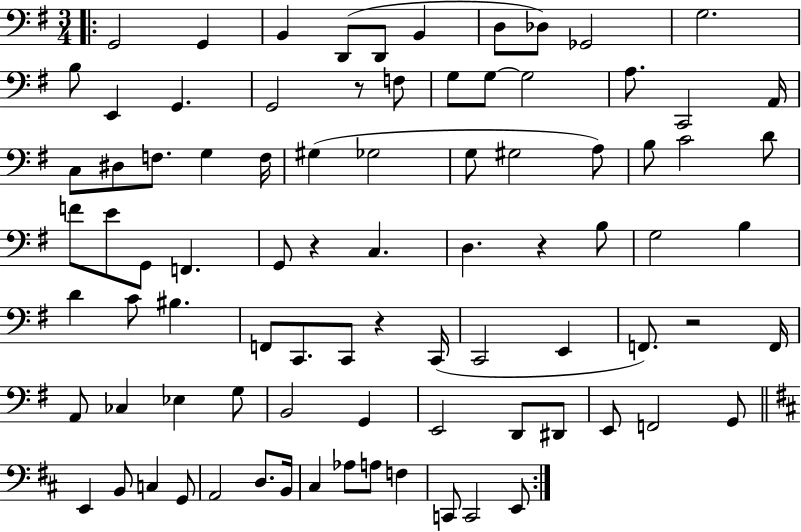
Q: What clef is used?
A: bass